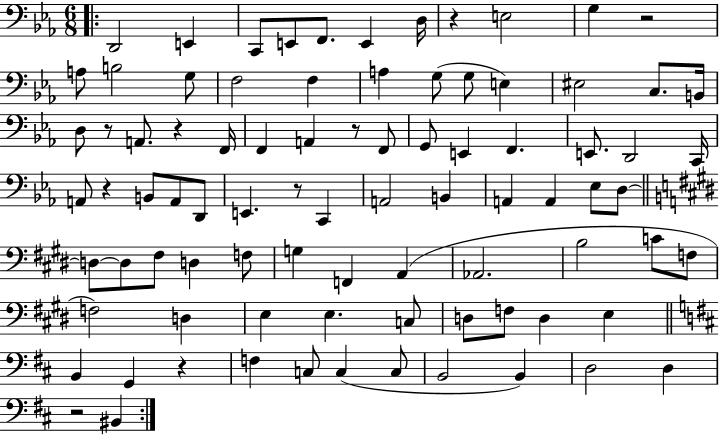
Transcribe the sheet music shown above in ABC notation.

X:1
T:
M:6/8
L:1/8
K:Eb clef=bass
|: D,,4 =E,,2 | C,, =E,, F,,3/2 =E,,2 D,/2 | z2 =E,4 | G,2 z4 |
=A, =B,4 G, | F,4 F,2 | =A,2 (G, G, =E,2) | ^E,4 C,3/2 =B,,/2 |
D, z =A,,3/2 z2 F,,/2 | F,,2 =A,,2 z F,, | G,, =E,,2 F,,3 | =E,,3/2 D,,4 C,,/2 |
=A,, z2 =B,, =A,, D,, | =E,,3 z C,,2 | =A,,4 =B,,2 | =A,,2 =A,,2 E, D,- ||
K:E clef=bass
=D,- =D, F, =D,2 =F, | =G,2 =F,,2 (A,,2 | _A,,6 | B,4 =C =F, |
=F,4) =D,2 | E,2 E,3 =C, | =D, =F, =D,2 E,2 ||
K:Bm clef=bass
B,,2 G,,2 z2 | =F,2 =C, (=C,2 =C, | B,,4 B,,2) | D,4 D,2 |
z4 ^B,,2 :|